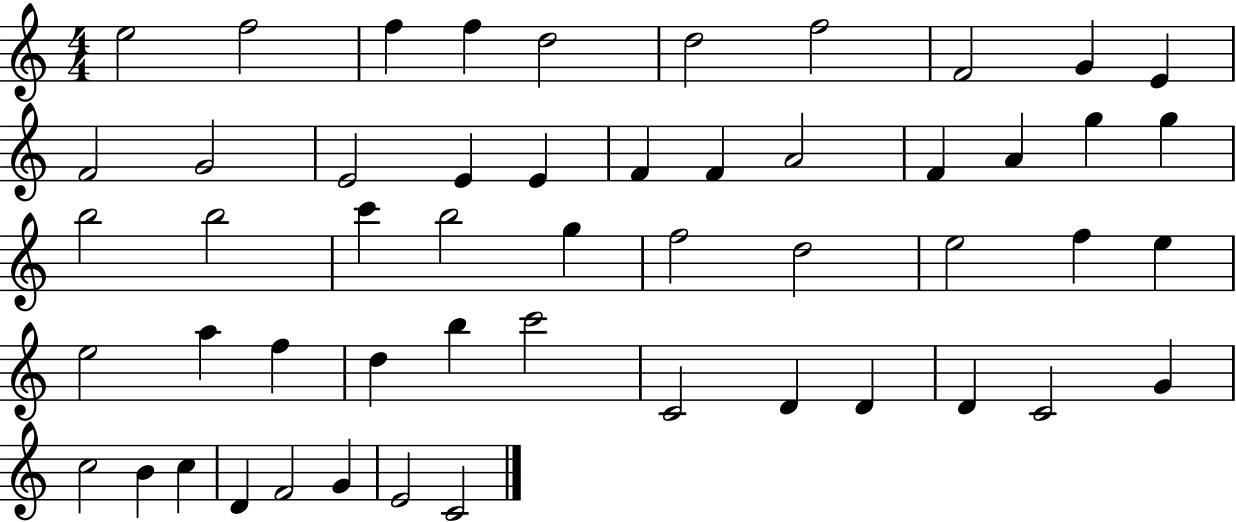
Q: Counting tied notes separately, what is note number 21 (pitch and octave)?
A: G5